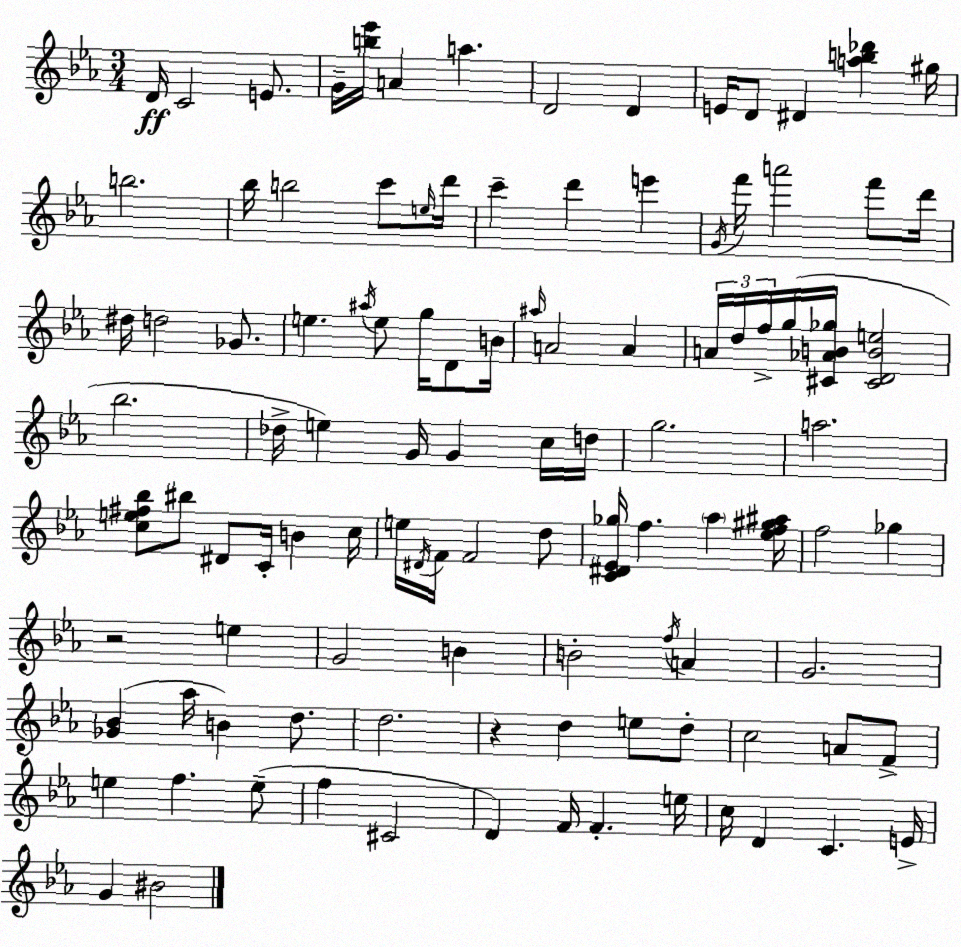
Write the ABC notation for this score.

X:1
T:
M:3/4
L:1/8
K:Eb
!ff!D/2 C4 =E3/2 | !tenuto!G/2 [=be']/2 =A2 =a3 | D4 D2 | =E/2 D ^D2 [=a=b_d']2 ^g/2 |
=b6 | b/2 =b4 c' {=e/2} d'/2 | !tenuto!c'2 d'2 =e'2 | {/G/2} f'/2 =a'4 f' d'/2 |
^d/2 =d4 _G3/2 | =e3 {/^a/2} =e g/2 D =B/2 | {^a/2} =A4 =A2 | (3=A/2 d/2 !accent!f/2 (g/2 [^C_A=B_g]/2 [^CD=B=e]4 |
b6 | !accent!_d/2 =e2) G/2 G2 c/2 =d/2 | g6 | =a6 |
[c=e^fb] ^b ^D .C/2 =B2 c/2 | =e/2 {/^D/2} F/2 F4 =d | [C^DE_g]/2 f3 a2 [ef^g^a]/2 | f4 _g2 |
z4 =e2 | G4 =B2 | .=B4 {/f/2} =A2 | G6 |
([_GB]2 a/2 =B2) d3/2 | d6 | z2 d2 =e .d | c4 =A !accent!F |
=e2 f3 (!tenuto!=e | f2 ^C4 | D2) F/2 .F3 =e/2 | c/2 D2 C3 !accent!=E/2 |
G2 ^B4 |]